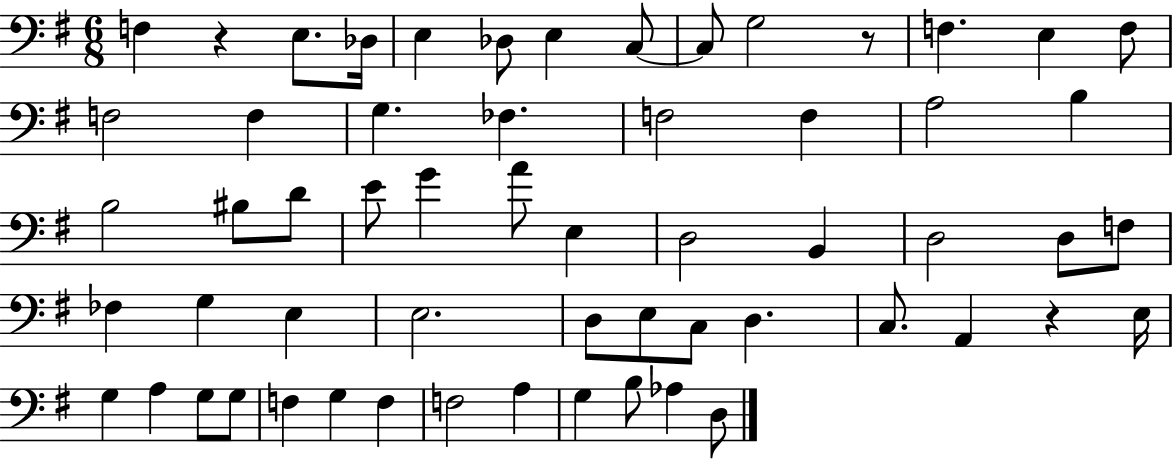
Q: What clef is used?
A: bass